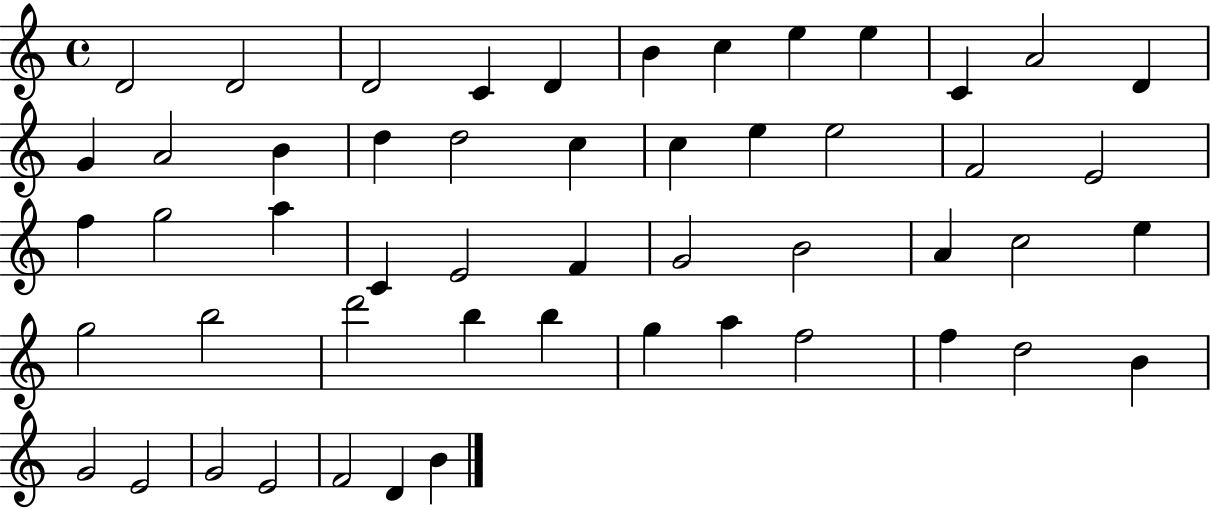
{
  \clef treble
  \time 4/4
  \defaultTimeSignature
  \key c \major
  d'2 d'2 | d'2 c'4 d'4 | b'4 c''4 e''4 e''4 | c'4 a'2 d'4 | \break g'4 a'2 b'4 | d''4 d''2 c''4 | c''4 e''4 e''2 | f'2 e'2 | \break f''4 g''2 a''4 | c'4 e'2 f'4 | g'2 b'2 | a'4 c''2 e''4 | \break g''2 b''2 | d'''2 b''4 b''4 | g''4 a''4 f''2 | f''4 d''2 b'4 | \break g'2 e'2 | g'2 e'2 | f'2 d'4 b'4 | \bar "|."
}